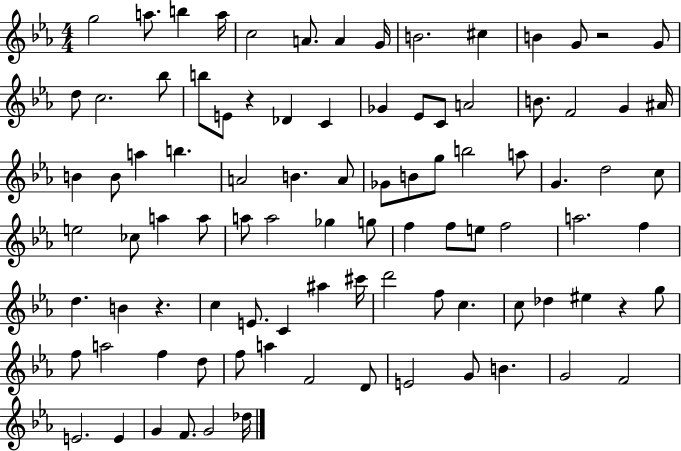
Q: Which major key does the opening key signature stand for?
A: Eb major